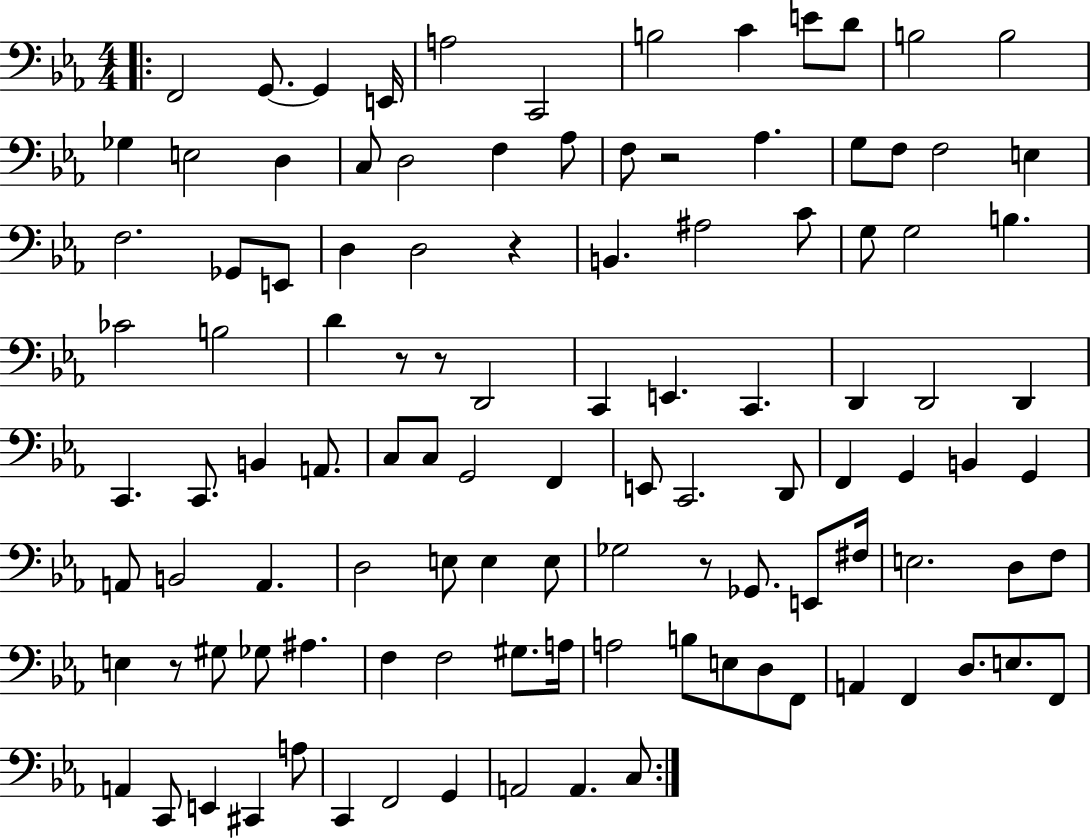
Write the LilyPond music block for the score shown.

{
  \clef bass
  \numericTimeSignature
  \time 4/4
  \key ees \major
  \repeat volta 2 { \bar ".|:" f,2 g,8.~ g,4 e,16 | a2 c,2 | b2 c'4 e'8 d'8 | b2 b2 | \break ges4 e2 d4 | c8 d2 f4 aes8 | f8 r2 aes4. | g8 f8 f2 e4 | \break f2. ges,8 e,8 | d4 d2 r4 | b,4. ais2 c'8 | g8 g2 b4. | \break ces'2 b2 | d'4 r8 r8 d,2 | c,4 e,4. c,4. | d,4 d,2 d,4 | \break c,4. c,8. b,4 a,8. | c8 c8 g,2 f,4 | e,8 c,2. d,8 | f,4 g,4 b,4 g,4 | \break a,8 b,2 a,4. | d2 e8 e4 e8 | ges2 r8 ges,8. e,8 fis16 | e2. d8 f8 | \break e4 r8 gis8 ges8 ais4. | f4 f2 gis8. a16 | a2 b8 e8 d8 f,8 | a,4 f,4 d8. e8. f,8 | \break a,4 c,8 e,4 cis,4 a8 | c,4 f,2 g,4 | a,2 a,4. c8 | }
}